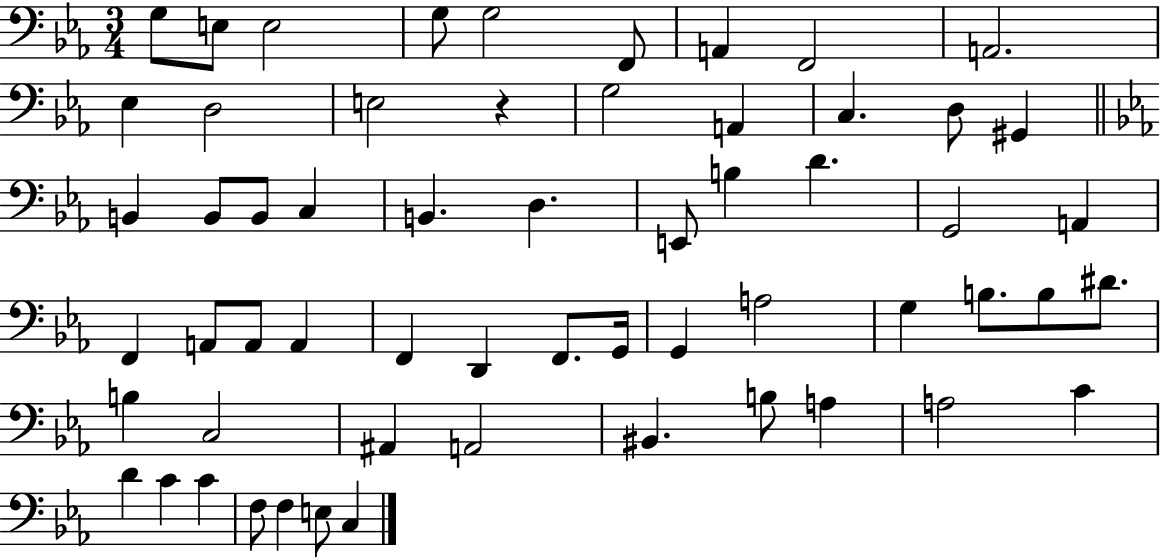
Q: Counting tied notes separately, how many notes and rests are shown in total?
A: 59